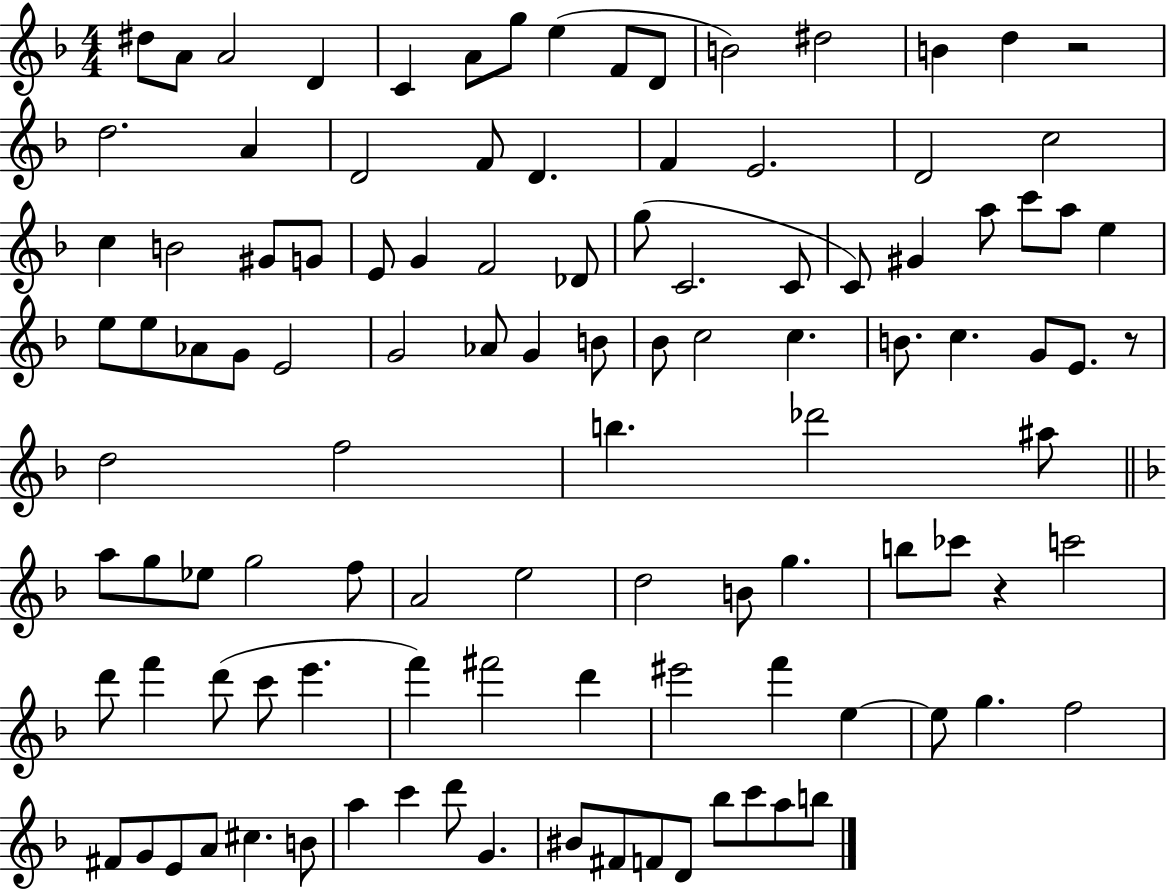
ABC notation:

X:1
T:
M:4/4
L:1/8
K:F
^d A A4 =D2 | C2 A g (e2 F D | =B4) ^d4 | =B2 d2 z4 |
d6 A2 | D4 F D3 | F2 E6 | D4 c4 |
c2 =B4 ^G =G | E G2 F4 _D | (g C6 C | C) ^G2 a c' a e2 |
e e _A G E4 | G4 _A G2 =B | B c4 c3 | =B3/2 c3 G E3/2 z |
d4 f4 | =b3 _d'4 ^a ||
K:F
a g _e g4 f | A4 e4 | d4 =B g3 | =b _c' z2 =c'4 |
d' f'2 (d' c' e'3 | f'2) ^f'4 d'2 | ^e'4 f'2 =e2- | e g3 f4 |
^F G E A ^c3 =B | a2 c'2 d' G3 | ^B ^F =F D _b c' a =b |]